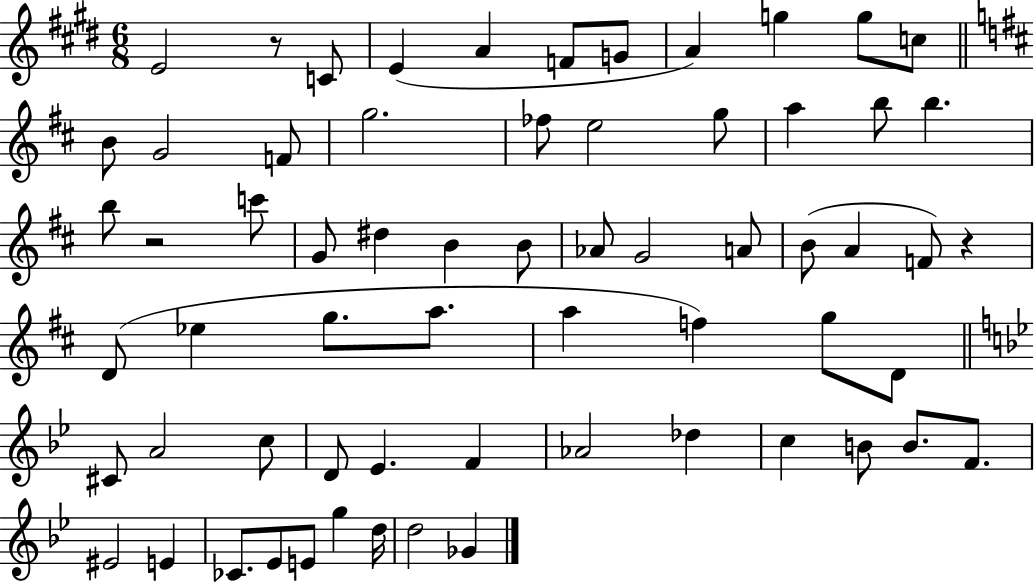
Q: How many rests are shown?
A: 3